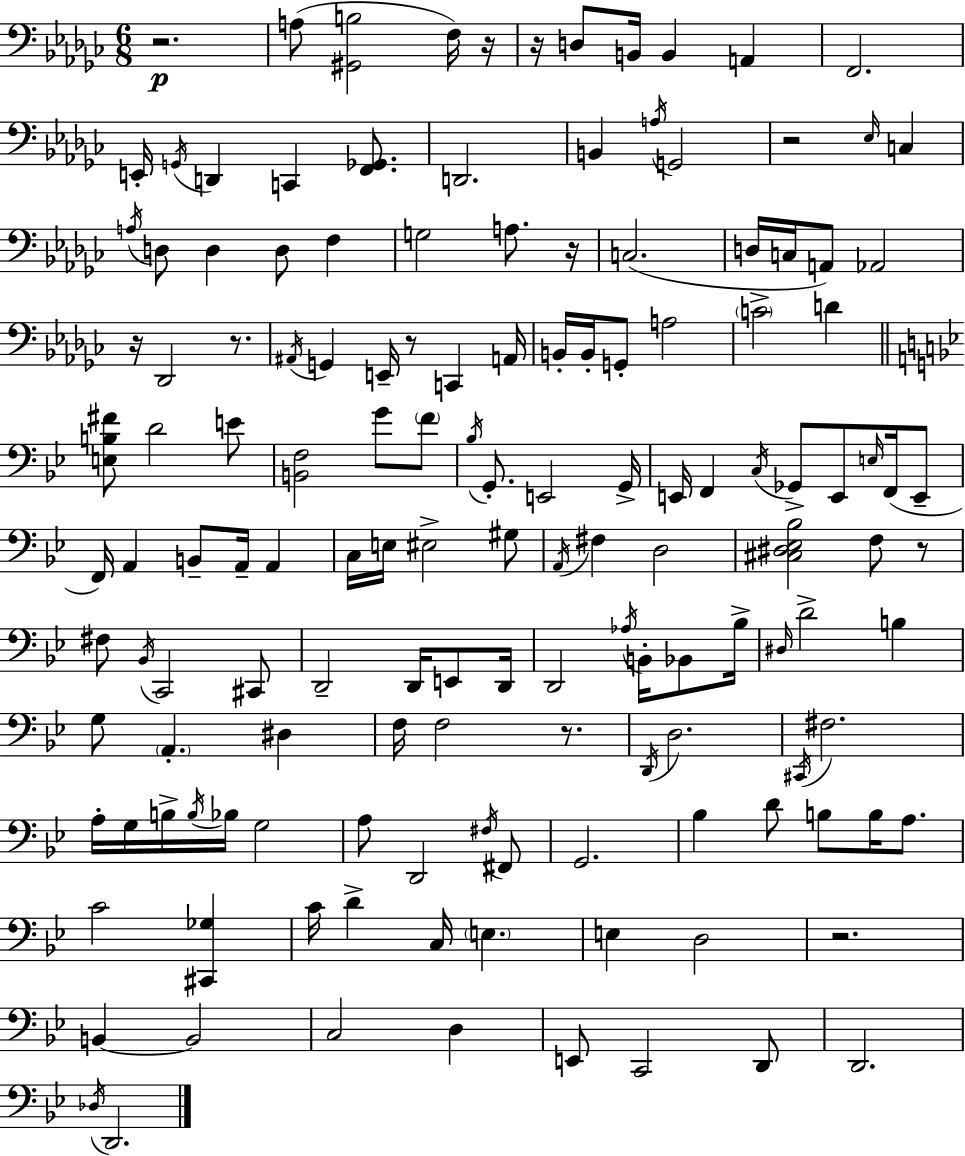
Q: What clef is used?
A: bass